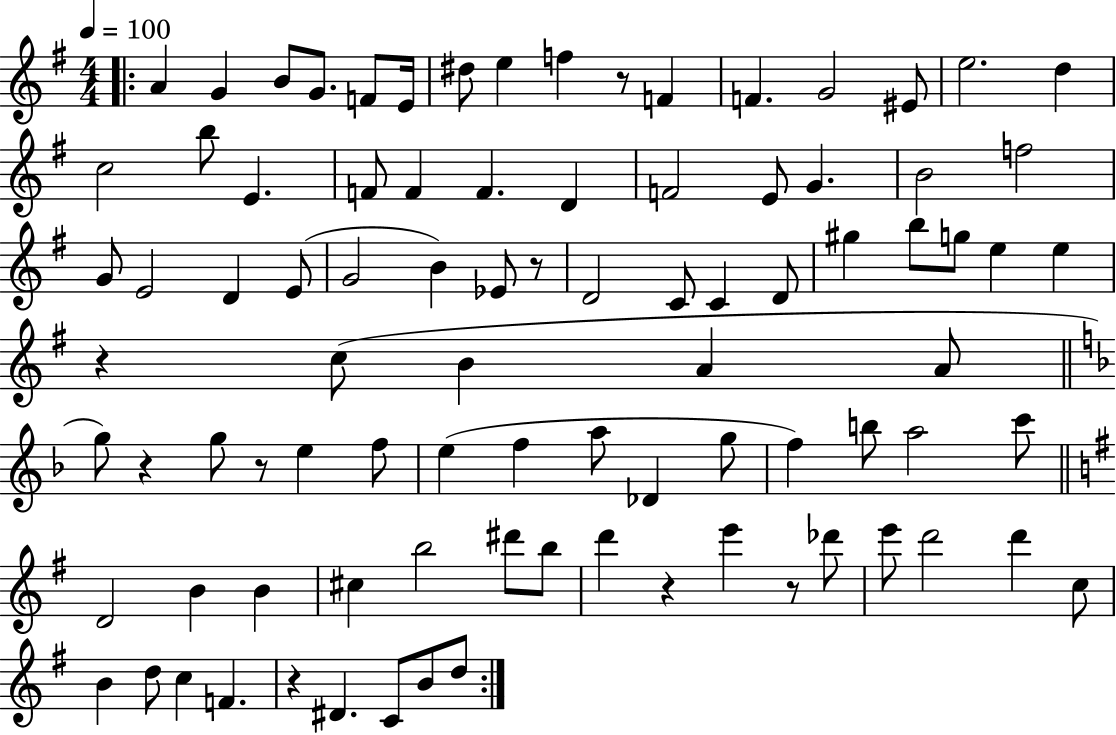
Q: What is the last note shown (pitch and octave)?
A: D5